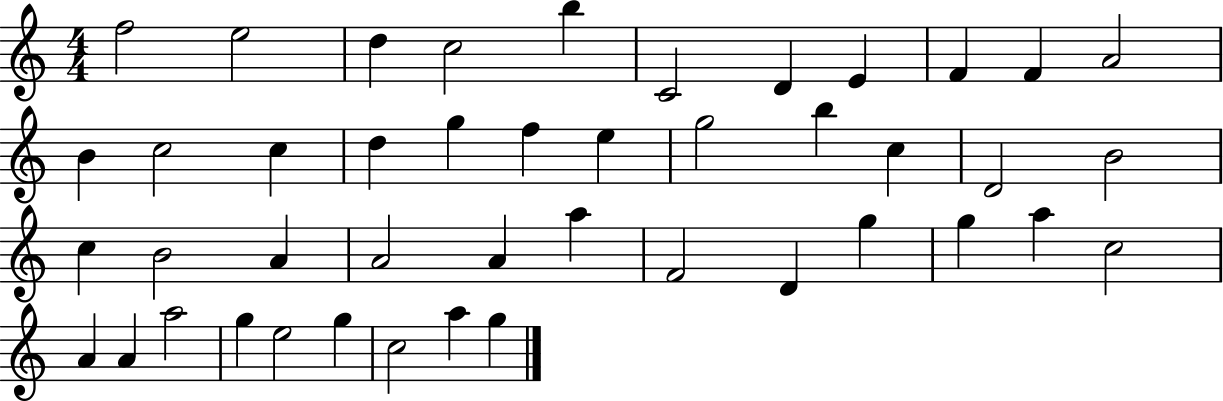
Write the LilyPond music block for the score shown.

{
  \clef treble
  \numericTimeSignature
  \time 4/4
  \key c \major
  f''2 e''2 | d''4 c''2 b''4 | c'2 d'4 e'4 | f'4 f'4 a'2 | \break b'4 c''2 c''4 | d''4 g''4 f''4 e''4 | g''2 b''4 c''4 | d'2 b'2 | \break c''4 b'2 a'4 | a'2 a'4 a''4 | f'2 d'4 g''4 | g''4 a''4 c''2 | \break a'4 a'4 a''2 | g''4 e''2 g''4 | c''2 a''4 g''4 | \bar "|."
}